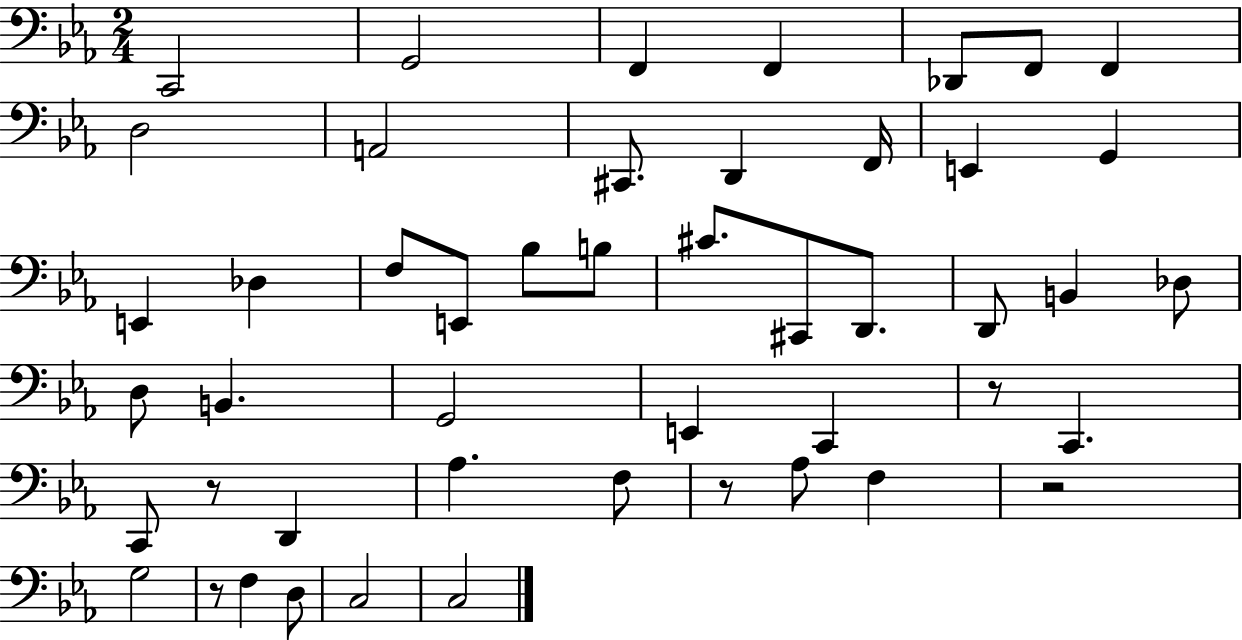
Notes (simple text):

C2/h G2/h F2/q F2/q Db2/e F2/e F2/q D3/h A2/h C#2/e. D2/q F2/s E2/q G2/q E2/q Db3/q F3/e E2/e Bb3/e B3/e C#4/e. C#2/e D2/e. D2/e B2/q Db3/e D3/e B2/q. G2/h E2/q C2/q R/e C2/q. C2/e R/e D2/q Ab3/q. F3/e R/e Ab3/e F3/q R/h G3/h R/e F3/q D3/e C3/h C3/h